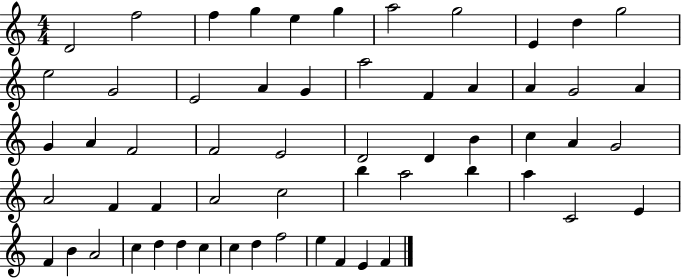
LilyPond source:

{
  \clef treble
  \numericTimeSignature
  \time 4/4
  \key c \major
  d'2 f''2 | f''4 g''4 e''4 g''4 | a''2 g''2 | e'4 d''4 g''2 | \break e''2 g'2 | e'2 a'4 g'4 | a''2 f'4 a'4 | a'4 g'2 a'4 | \break g'4 a'4 f'2 | f'2 e'2 | d'2 d'4 b'4 | c''4 a'4 g'2 | \break a'2 f'4 f'4 | a'2 c''2 | b''4 a''2 b''4 | a''4 c'2 e'4 | \break f'4 b'4 a'2 | c''4 d''4 d''4 c''4 | c''4 d''4 f''2 | e''4 f'4 e'4 f'4 | \break \bar "|."
}